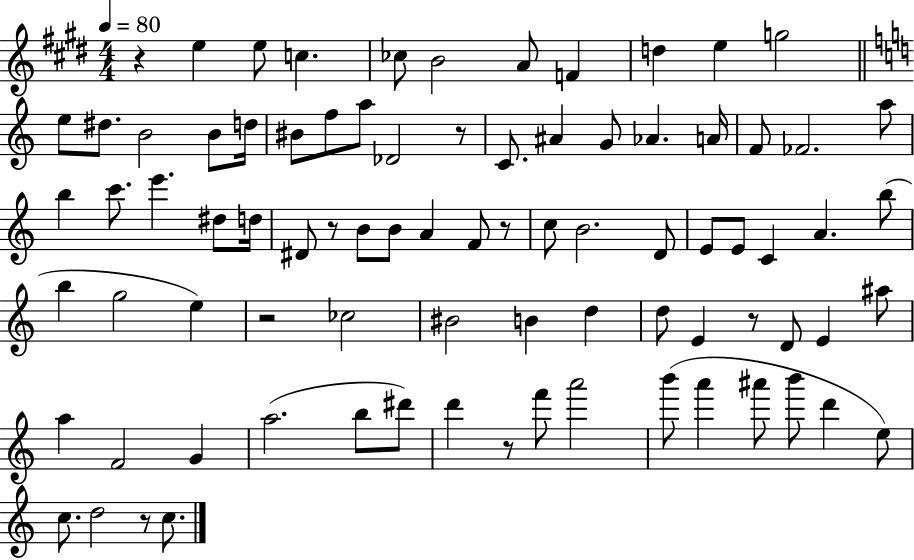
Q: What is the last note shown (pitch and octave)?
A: C5